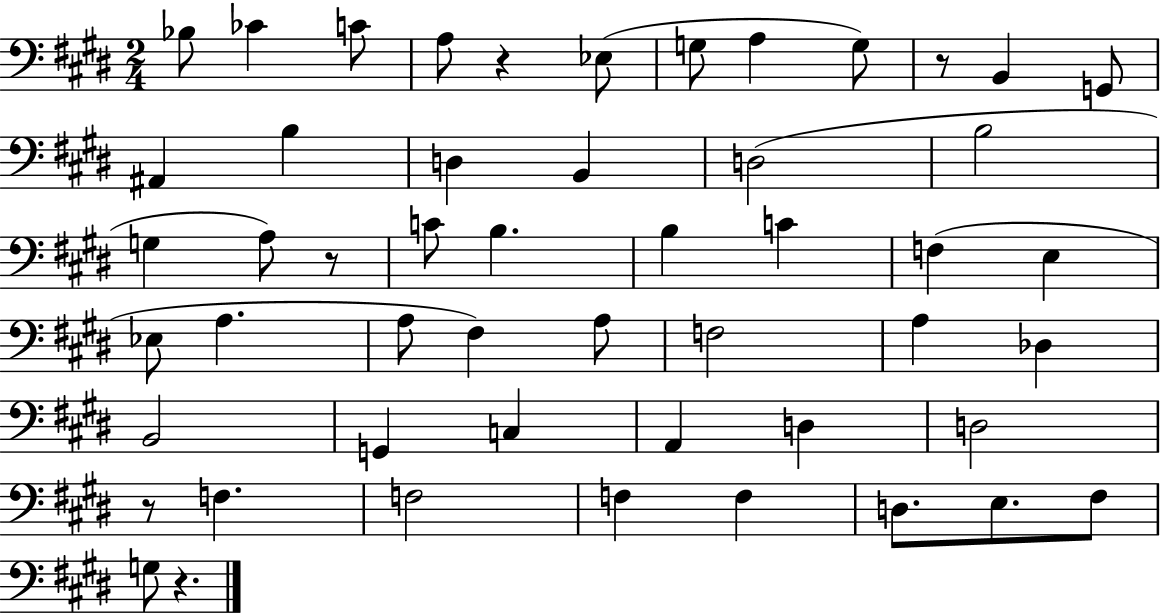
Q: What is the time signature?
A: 2/4